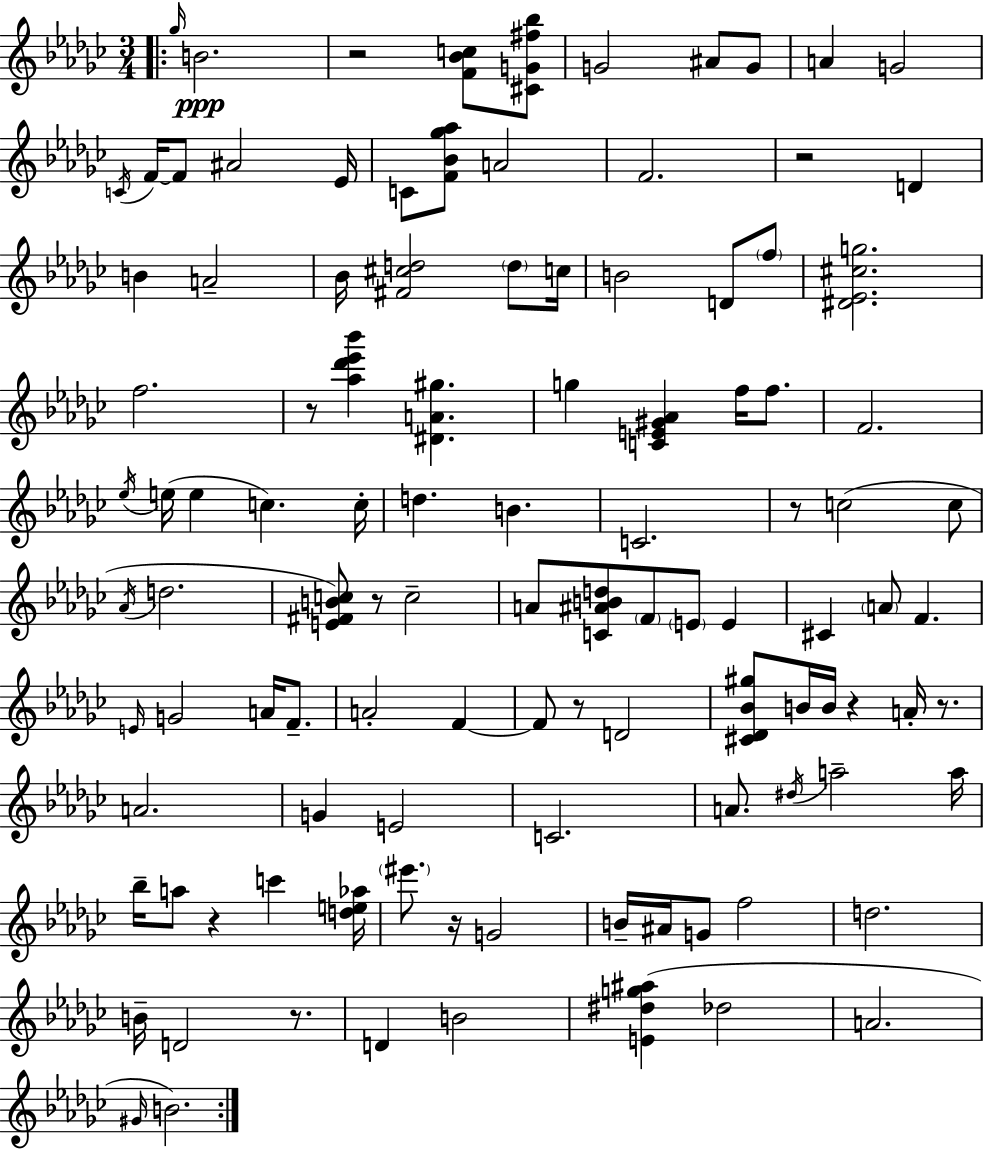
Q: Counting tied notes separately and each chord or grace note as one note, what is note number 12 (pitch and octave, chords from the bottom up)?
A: F4